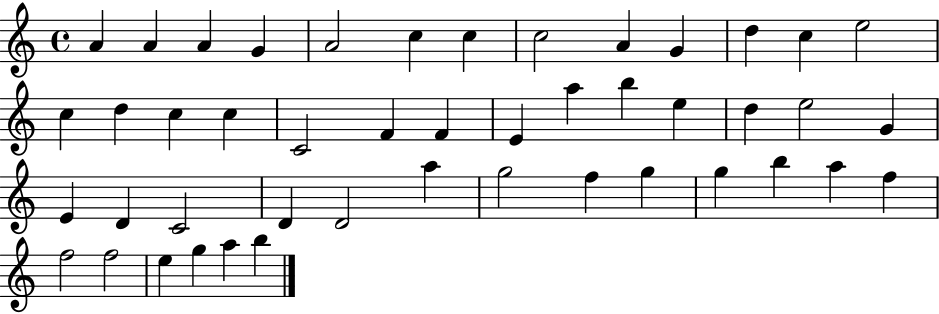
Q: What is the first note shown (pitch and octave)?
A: A4